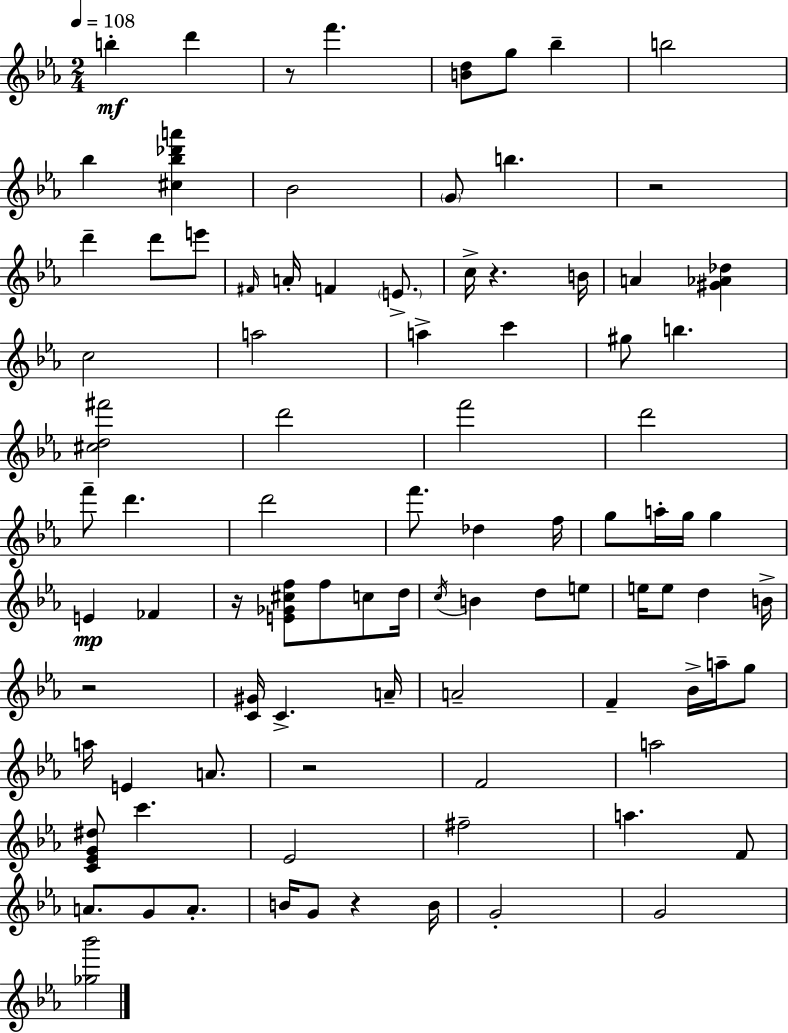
{
  \clef treble
  \numericTimeSignature
  \time 2/4
  \key ees \major
  \tempo 4 = 108
  b''4-.\mf d'''4 | r8 f'''4. | <b' d''>8 g''8 bes''4-- | b''2 | \break bes''4 <cis'' bes'' des''' a'''>4 | bes'2 | \parenthesize g'8 b''4. | r2 | \break d'''4-- d'''8 e'''8 | \grace { fis'16 } a'16-. f'4 \parenthesize e'8.-> | c''16-> r4. b'16 | a'4 <gis' aes' des''>4 | \break c''2 | a''2 | a''4-> c'''4 | gis''8 b''4. | \break <cis'' d'' fis'''>2 | d'''2 | f'''2 | d'''2 | \break f'''8-- d'''4. | d'''2 | f'''8. des''4 f''16 | g''8 a''16-. g''16 g''4 | \break e'4\mp fes'4 | r16 <e' ges' cis'' f''>8 f''8 c''8 d''16 | \acciaccatura { c''16 } b'4 d''8 e''8 | e''16 e''8 d''4 b'16-> | \break r2 | <c' gis'>16 c'4.-> a'16-- | a'2-- | f'4-- bes'16-> a''16-- g''8 | \break a''16 e'4 a'8. | r2 | f'2 | a''2 | \break <c' ees' g' dis''>8 c'''4. | ees'2 | fis''2-- | a''4. f'8 | \break a'8. g'8 a'8.-. | b'16 g'8 r4 b'16 | g'2-. | g'2 | \break <ges'' bes'''>2 | \bar "|."
}